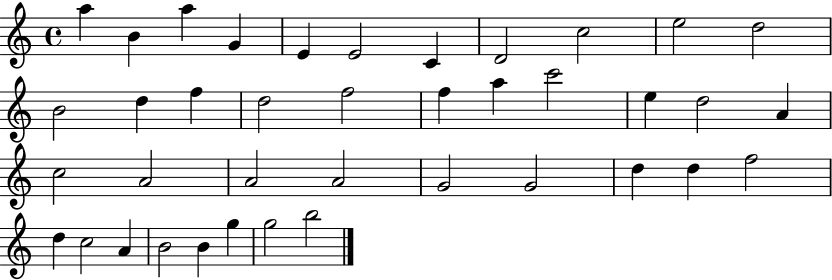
A5/q B4/q A5/q G4/q E4/q E4/h C4/q D4/h C5/h E5/h D5/h B4/h D5/q F5/q D5/h F5/h F5/q A5/q C6/h E5/q D5/h A4/q C5/h A4/h A4/h A4/h G4/h G4/h D5/q D5/q F5/h D5/q C5/h A4/q B4/h B4/q G5/q G5/h B5/h